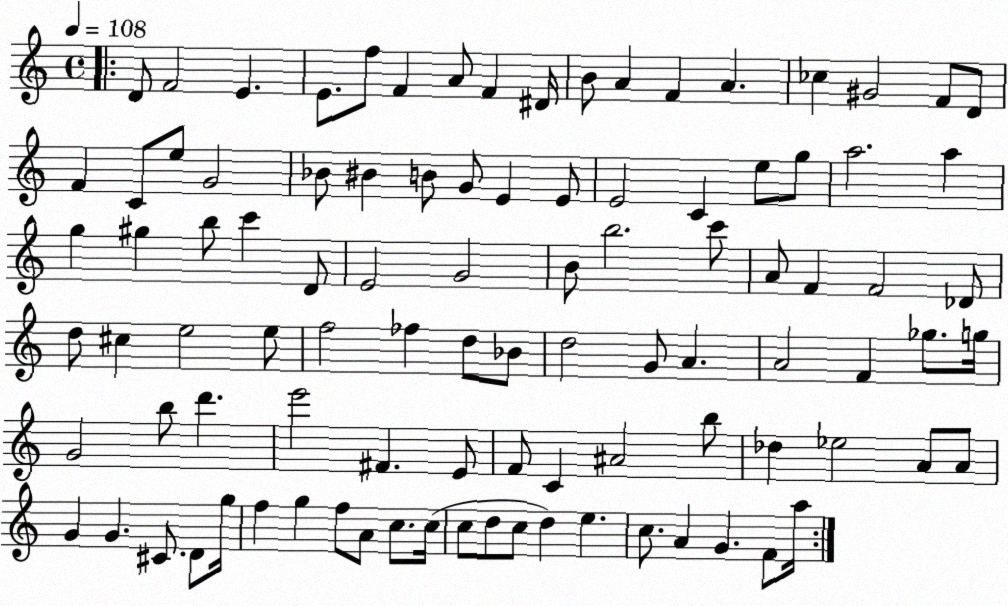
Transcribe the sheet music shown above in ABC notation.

X:1
T:
M:C
L:1/8
Q:1/4=108
K:C
|: D F4 E3 | E3/2 f F2 A F2 ^D/2 | B A2 F2 A3 | _c2 ^G4 F D |
F2 C e G4 | _B ^B2 =B G E2 E | E4 C2 e g | a6 a2 |
g2 ^g2 b c'2 D | E4 G4 | B b6 c' | A F2 F4 _D |
d ^c2 e4 e | f4 _f2 d _B | d4 G A3 | A4 F2 _g3/2 =g/2 |
G4 b d'3 | e'4 ^F3 E | F C2 ^A4 b | _d2 _e4 A A |
G2 G3 ^C3/2 D g/2 | f2 g2 f A c3/2 (c/2 | c d c d2) e3 | c3/2 A2 G3 F a/2 :|